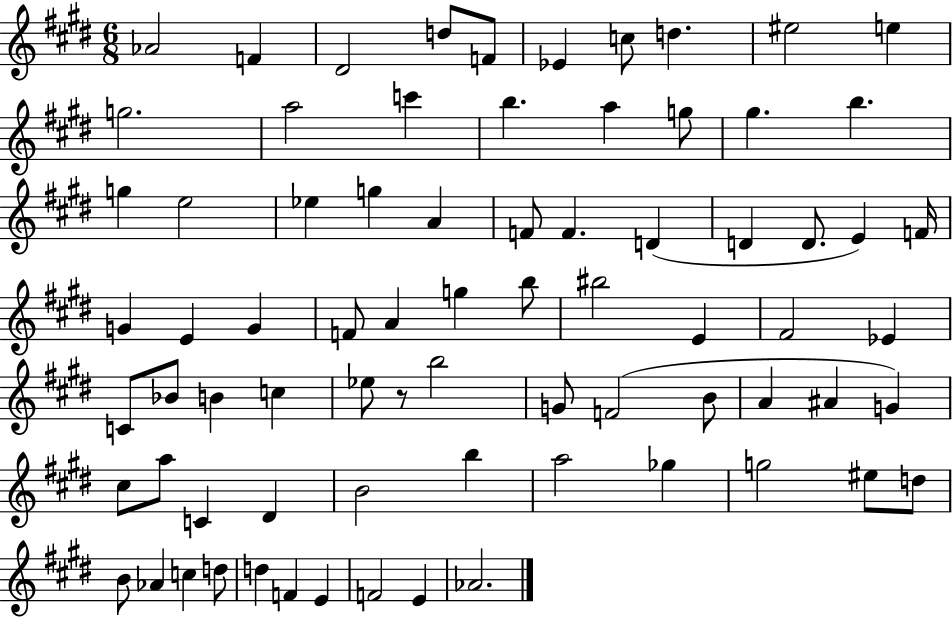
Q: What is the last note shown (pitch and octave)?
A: Ab4